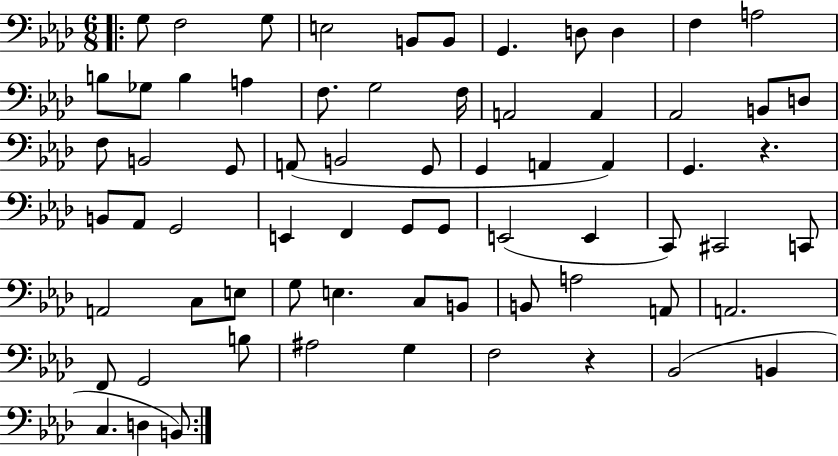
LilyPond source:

{
  \clef bass
  \numericTimeSignature
  \time 6/8
  \key aes \major
  \repeat volta 2 { \bar ".|:" g8 f2 g8 | e2 b,8 b,8 | g,4. d8 d4 | f4 a2 | \break b8 ges8 b4 a4 | f8. g2 f16 | a,2 a,4 | aes,2 b,8 d8 | \break f8 b,2 g,8 | a,8( b,2 g,8 | g,4 a,4 a,4) | g,4. r4. | \break b,8 aes,8 g,2 | e,4 f,4 g,8 g,8 | e,2( e,4 | c,8) cis,2 c,8 | \break a,2 c8 e8 | g8 e4. c8 b,8 | b,8 a2 a,8 | a,2. | \break f,8 g,2 b8 | ais2 g4 | f2 r4 | bes,2( b,4 | \break c4. d4 b,8) | }
}